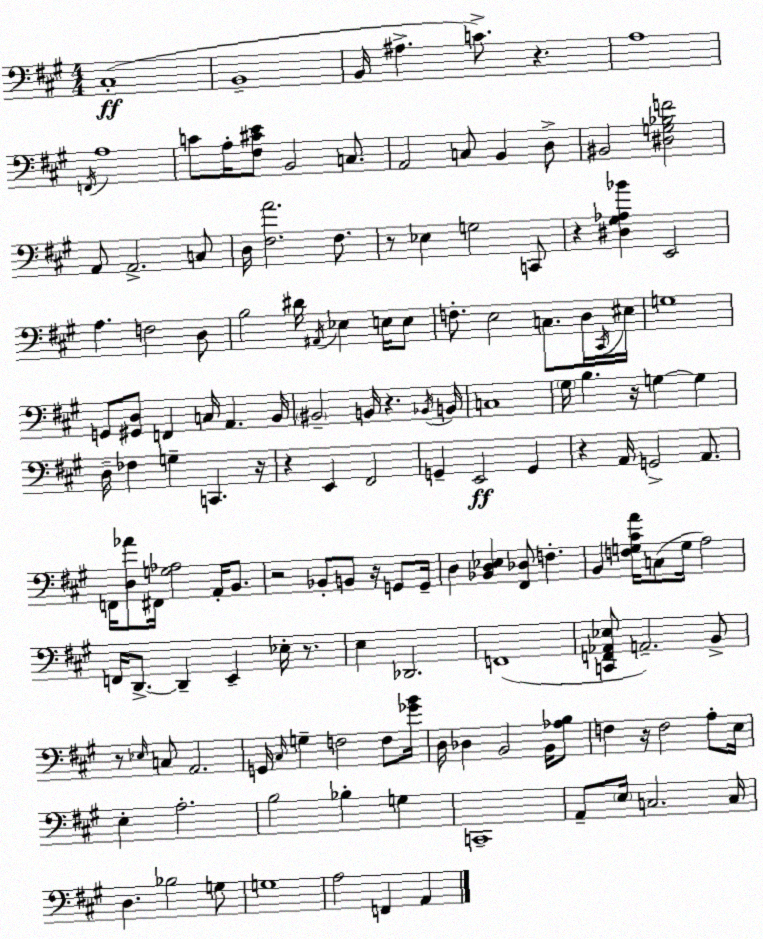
X:1
T:
M:4/4
L:1/8
K:A clef=bass
(!ff!.C,8 | !tenuto!B,,8 | B,,/2 !accent!^A,3 !accent!=C3/2) z3 | A,8 |
{/=F,,/2} A,8 | =C .A,/2 [F,^CE] B,,4 =C,3/2 | A,,4 =C, B,,2 !accent!D, | ^B,,4 [^D,=G,_B,=F]4 |
A,, !accent!A,,6 =C, | D,/2 [F,A]6 F,3/2 | z _E,2 =G,4 =C,, | z2 [^D,G,_A,_B]2 E,,4 |
A,3 =F,4 D, | B,4 ^D/2 {/^A,,/2} _E,2 =E,/2 =E, | .=F,3/2 E,4 =C,3/2 D,/2 {/^C,,/2} ^E,/2 | =G,8 |
=G,, [^G,,D,] =F,,2 =C,/2 A,,3 B,,/2 | !tenuto!^B,,4 =B,,/2 z3 {/_B,,/2} =B,,/2 | =C,8 | G,/2 B,3 z/2 =G,2- =G,2 |
!tenuto!D,/2 _F,2 !tenuto!=G,2 =C,,3 z/2 | z2 E,,2 F,,4 | !tenuto!=G,,2 !ff!E,,4 =G,,2 | z2 A,,/2 !accent!=G,,4 A,,3/2 |
=F,,/2 [D,_A] ^F,,/2 [=G,_A,]4 .=A,,/2 B,,3/2 | z4 ._B,, =B,, z/2 =G,, !tenuto!=G,,/2 | D,2 [_B,,D,_E,]2 [F,,_D,] .=F,3 | B,,2 [=F,=G,CA]/2 (=C, =G,/2 A,4) |
=F,,/2 !accent!D,,3/2- !tenuto!D,,2 !tenuto!E,,2 ._E,/2 z3/2 | E,2 _D,,6 | (=F,,8 | [=C,,=F,,_A,,_E,] !tenuto!=A,,6) !accent!B,, |
z {_E,/2} =C, A,,6 | =G,,/2 {C,/2} !tenuto!=G,2 =F,4 =F, [_GB]/2 | D,/2 _D,2 B,,4 B,,/2 [_A,B,] | =F,2 z/2 =F,4 .A, E,/2 |
.E,2 .A,6 | B,4 ._B,2 =G,2 | !tenuto!=C,,8 | !tenuto!A,, E,/2 =C,6 =C,/2 |
D,3 _B,4 =G, | =G,8 | A,4 =F,,2 A,,2 |]